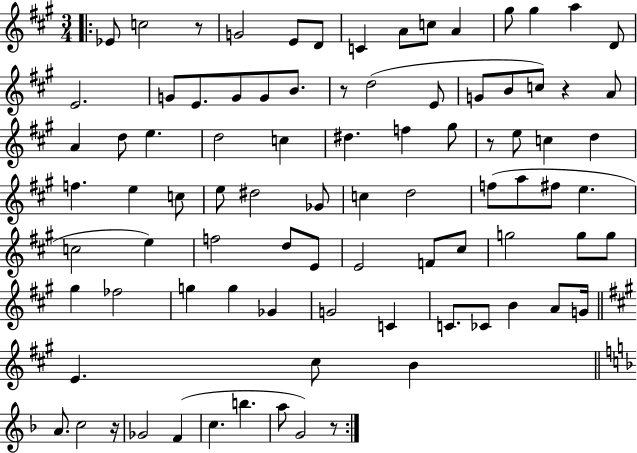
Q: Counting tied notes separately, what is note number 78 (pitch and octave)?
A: F4